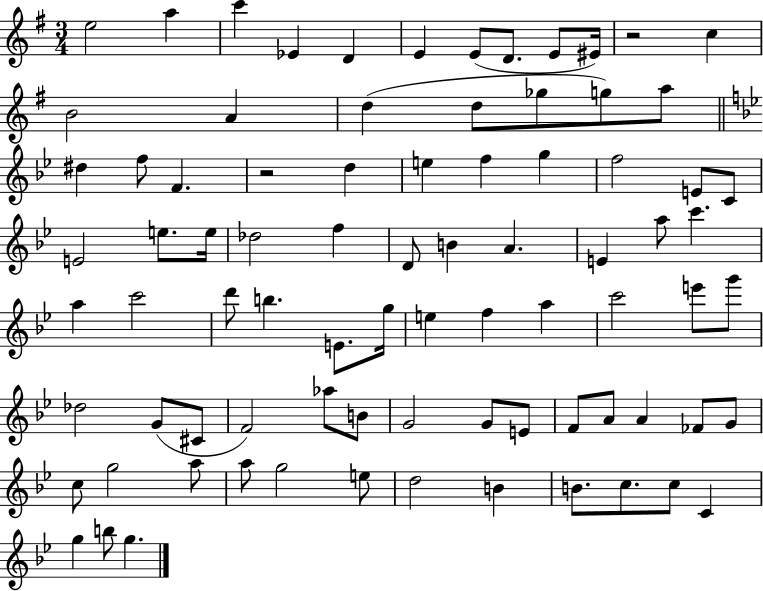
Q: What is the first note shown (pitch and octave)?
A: E5